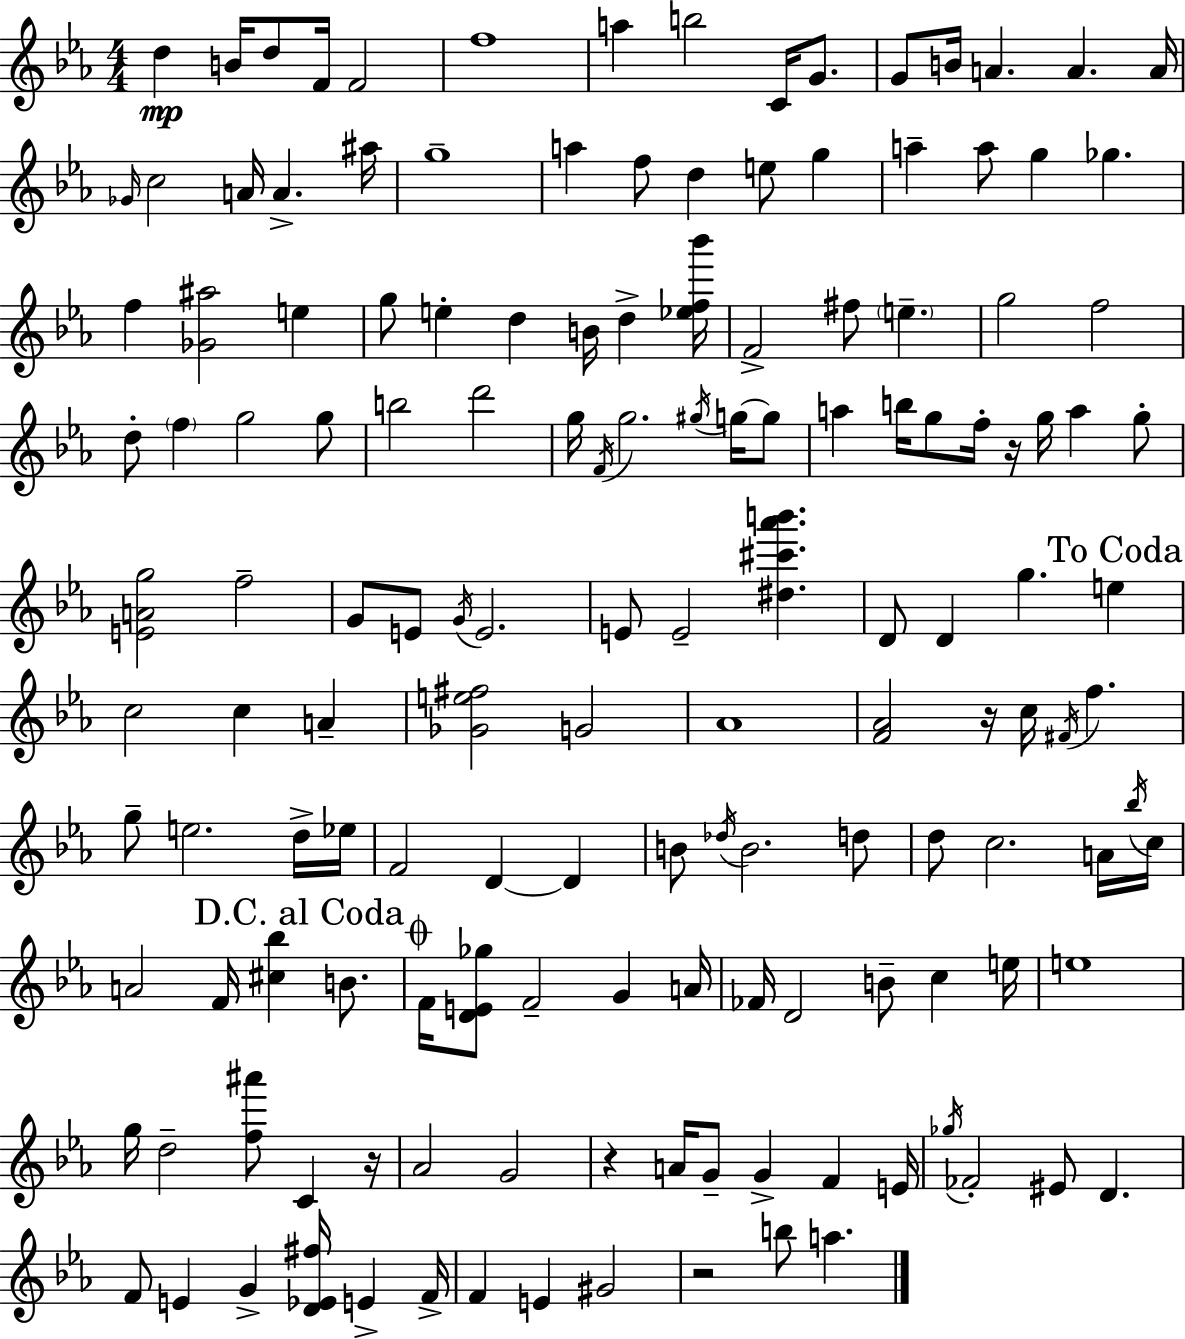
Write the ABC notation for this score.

X:1
T:
M:4/4
L:1/8
K:Eb
!mp!d2 =B/2 d F/2 F4 | f8 | =a2 =b4 C/2 G3/2 | G =B/2 =A3 =A3 =A/2 |
{_G/2} c4 =A/2 !accent!=A3 ^a/2 | !tenuto!g8 | =a2 f d2 =e g2 | !tenuto!=a2 =a g2 _g3 |
f2 [_G^a]4 =e2 | g .=e2 d2 =B/2 !accent!d2 [_ef_b']/2 | !accent!F4 ^f !tenuto!=e3 | g4 f4 |
.d f2 g4 g | =b4 d'4 | g/2 {/F/2} g6 {/^g/2} =g/2- =g | =a2 =b/2 g .f/2 z/2 g/2 =a2 .g |
[=E=Ag]4 !tenuto!f4 | G =E {/G/2} =E6 | =E !tenuto!=E4 [^d^c'a'=b']3 | D D2 g3 =e2 "^To Coda"|
c4 c2 !tenuto!=A2 | [_G=e^f]4 =G4 | A8 | [FA]4 z/2 c/2 {/^F/2} =f3 |
!tenuto!g =e6 !accent!d/2 _e/2 | F4 D2- D2 | =B {/_d/2} =B6 =d | d c6 =A/2 {/b/2} c/2 |
=A4 F/2 [^cb]2 =B3/2 "^D.C. al Coda"| !coda!F/2 [D=E_g] !tenuto!F4 =G2 =A/2 | _F/2 D4 !tenuto!=B c2 =e/2 | =e8 |
g/2 !tenuto!d4 [f^a'] C2 z/2 | A4 G4 | z2 =A/2 !tenuto!G !accent!G2 F2 =E/2 | {/_g/2} ._F4 ^E D3 |
F =E2 !accent!G2 [D_E^f]/2 !accent!=E2 !accent!=F/2 | F2 =E2 ^G4 | z4 =b =a3 |]